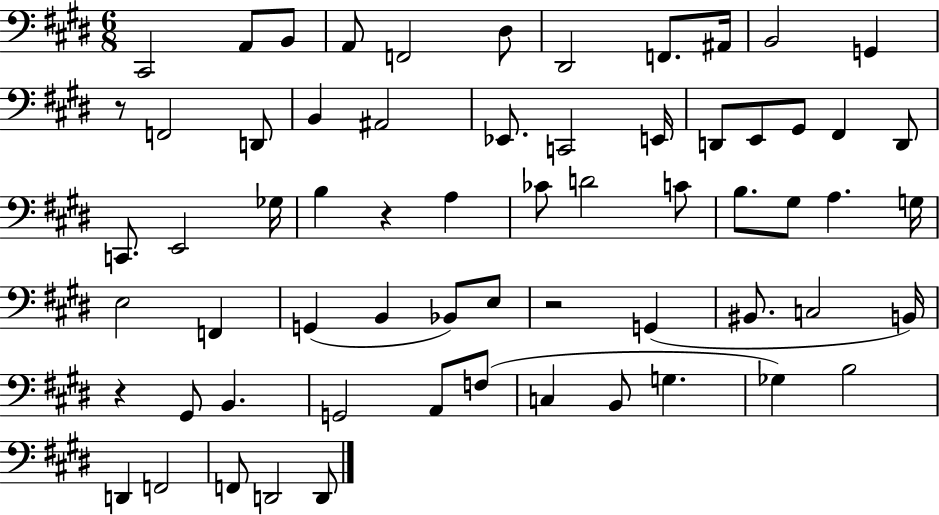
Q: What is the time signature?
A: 6/8